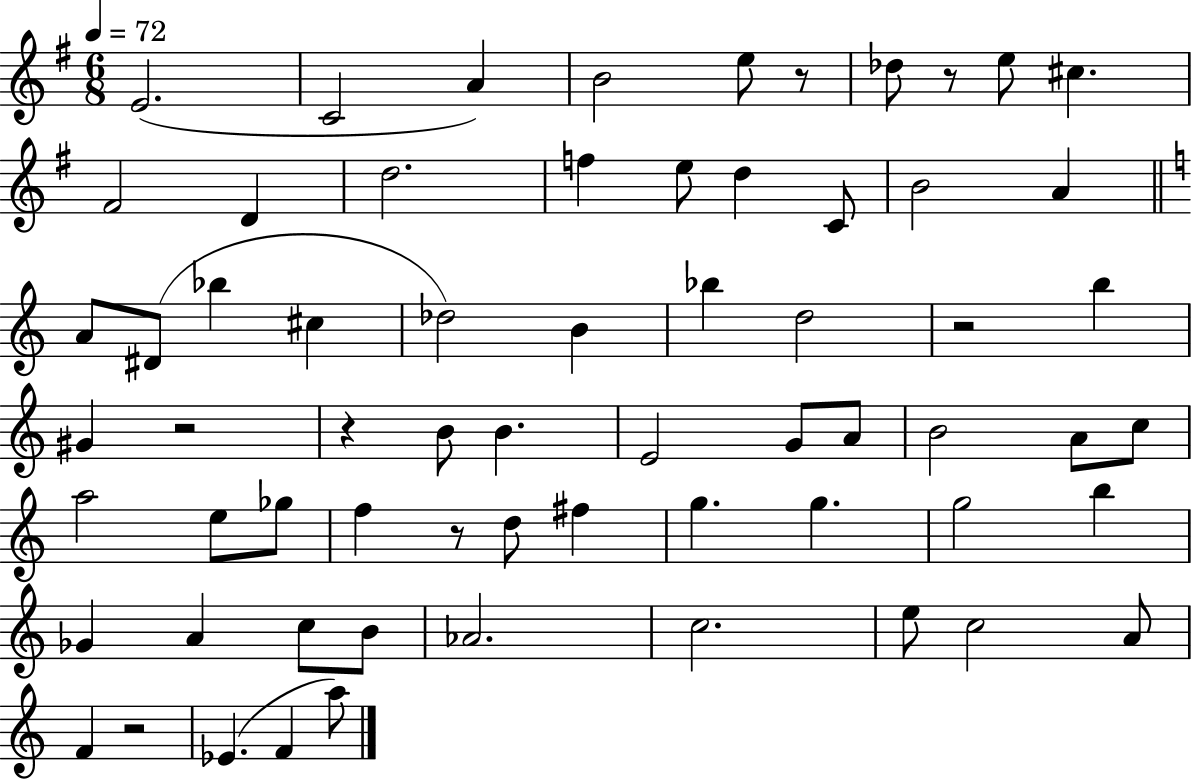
X:1
T:
M:6/8
L:1/8
Q:1/4=72
K:G
(E6 | C4 A2) | B4 e z | _d z e ^c3 |
F4 D2 | d6 | =f2 e d2 C | B4 A2 ||
K:C
A (^D _b2 ^c2 | _d4) B2 | _b2 d4 | z4 b2 |
^G2 z4 | z2 B B3 | E4 G A | B4 A c |
a4 e _g | f2 z d ^f2 | g3 g3 | g4 b2 |
_G2 A2 c B | _A6 | c6 | e c4 A |
F2 z4 | (_E3 F2 a) |]